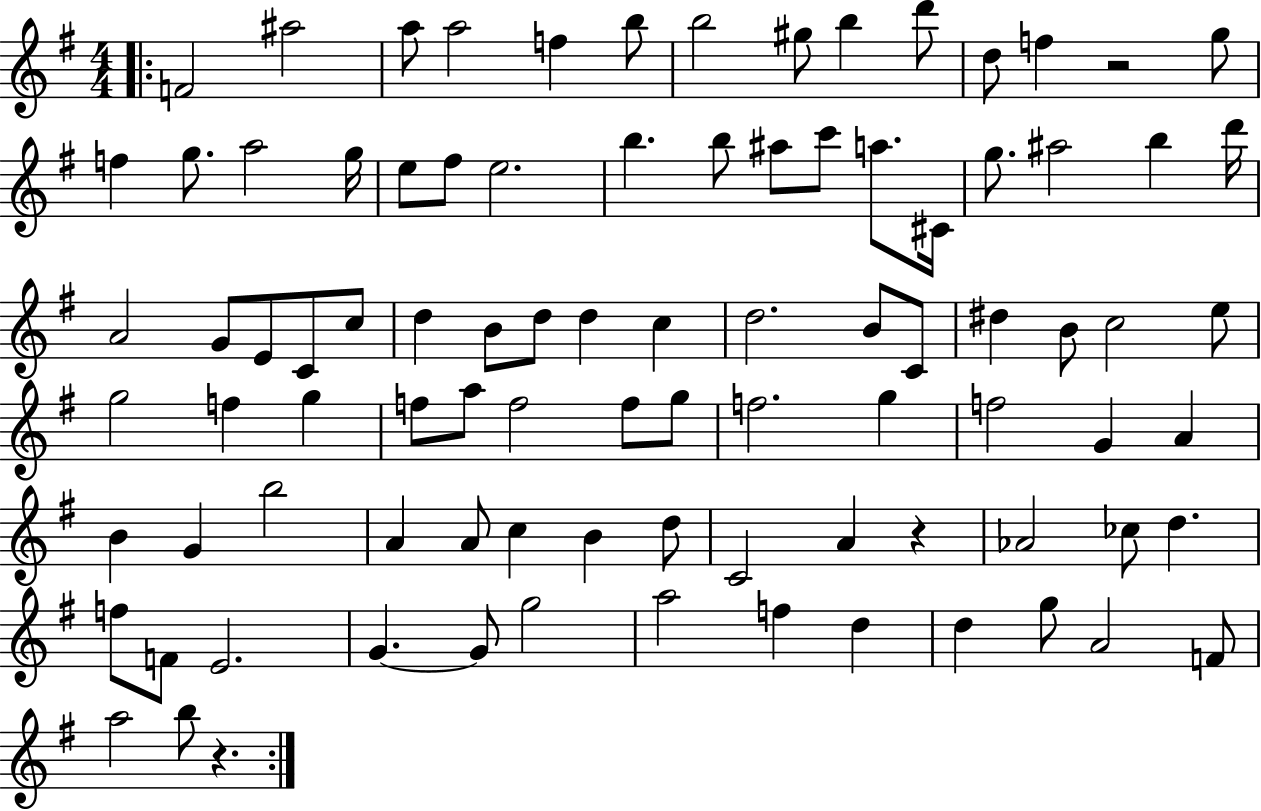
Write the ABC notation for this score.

X:1
T:
M:4/4
L:1/8
K:G
|: =F4 ^a4 | a a4 =f2 b | b4 ^g b2 d' | d =f2 z4 g |
=f2 g3/2 a4 g/2 | e f e6 | b3 b ^a c' =a3/2 ^C/2 | g3/2 ^a4 b2 d'/2 |
A4 G E C c | d2 B d d2 c2 | d6 B C | ^d2 B c4 e |
g4 =f2 g2 | =f a =f4 =f g | =f6 g2 | =f4 G2 A2 |
B2 G2 b4 | A2 A c2 B2 d | C4 A2 z2 | _A4 _c d3 |
=f =F E6 | G3- G g4 | a4 =f2 d2 | d2 g A4 =F |
a4 b z3 :|